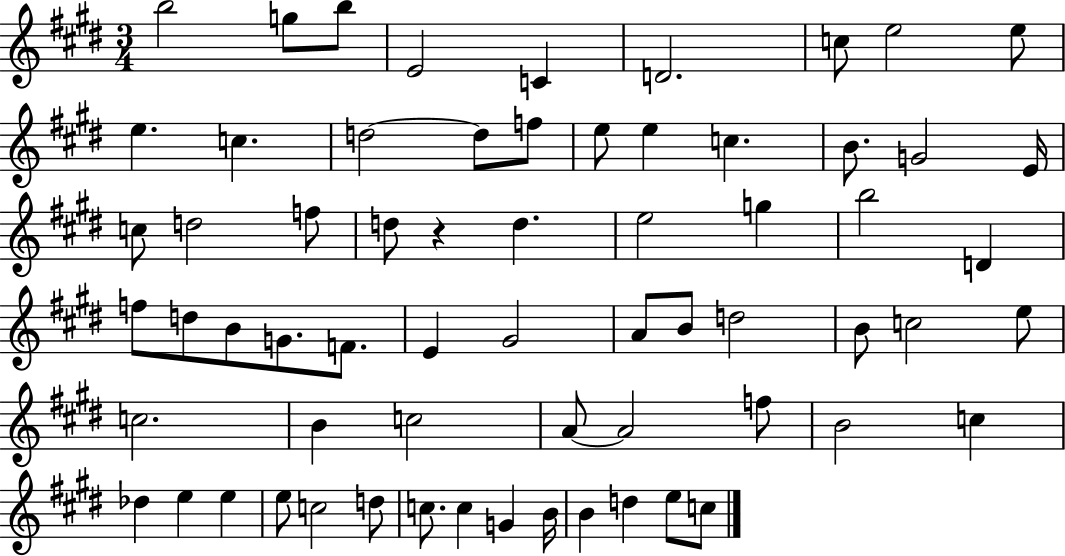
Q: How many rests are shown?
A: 1